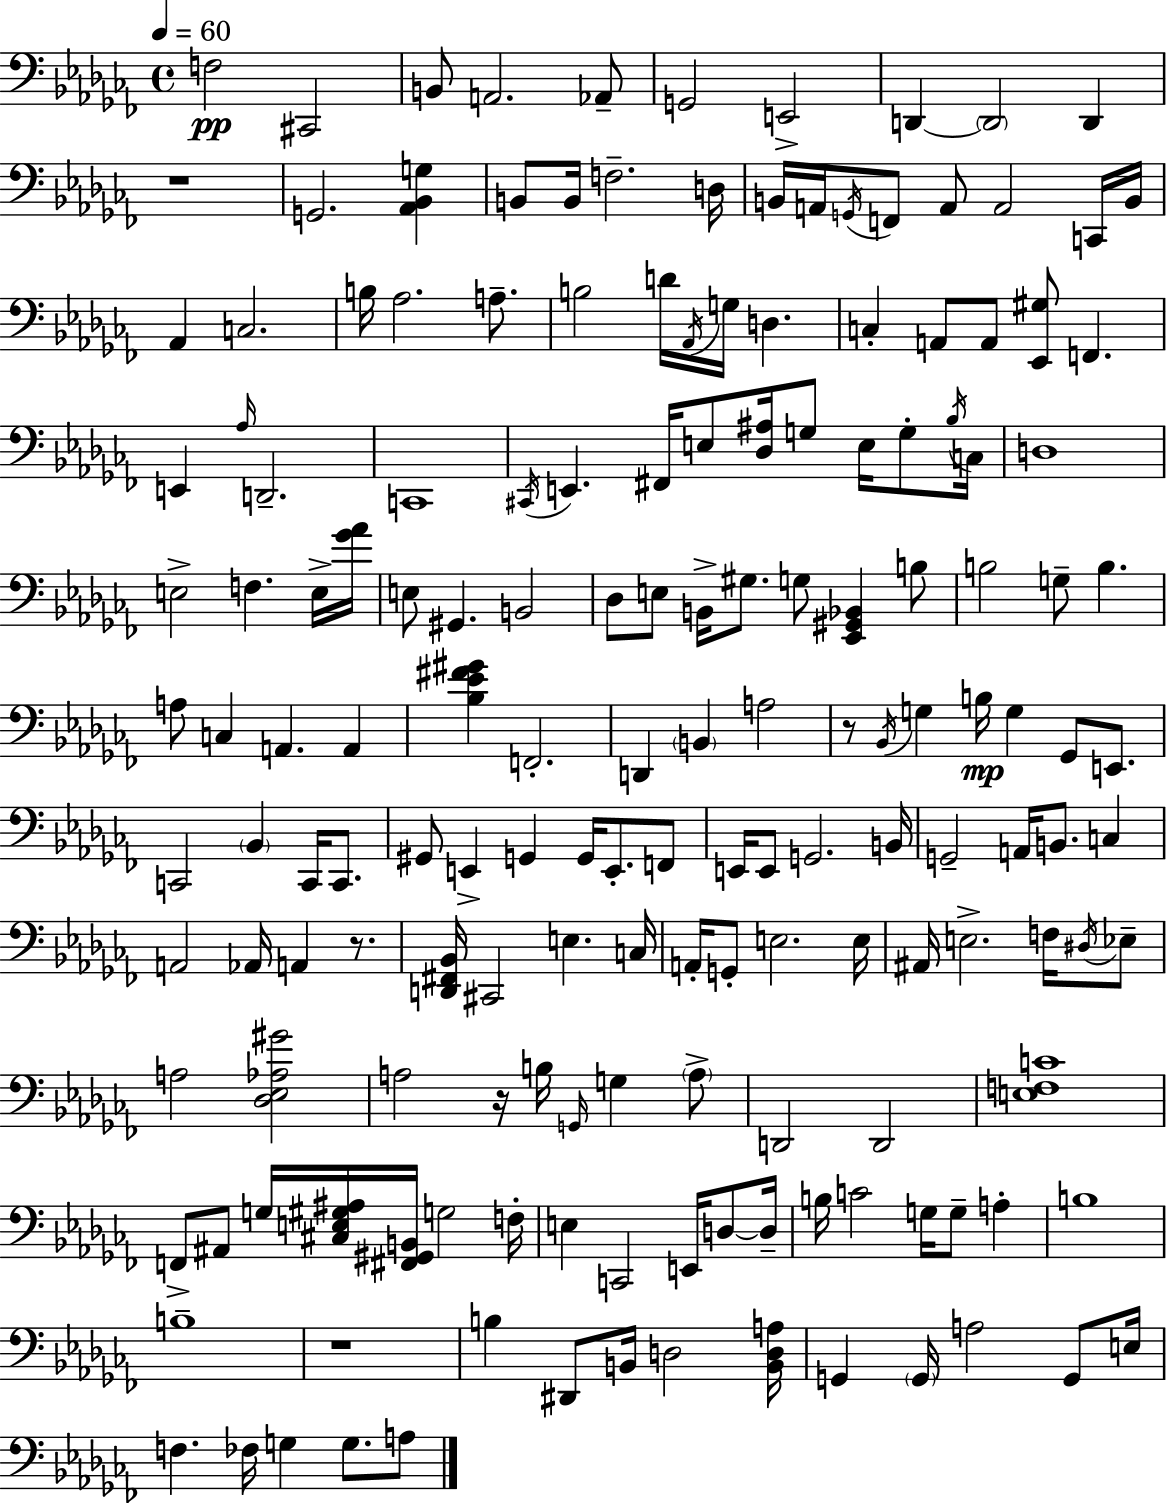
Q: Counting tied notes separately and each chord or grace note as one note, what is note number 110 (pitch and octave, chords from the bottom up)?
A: E3